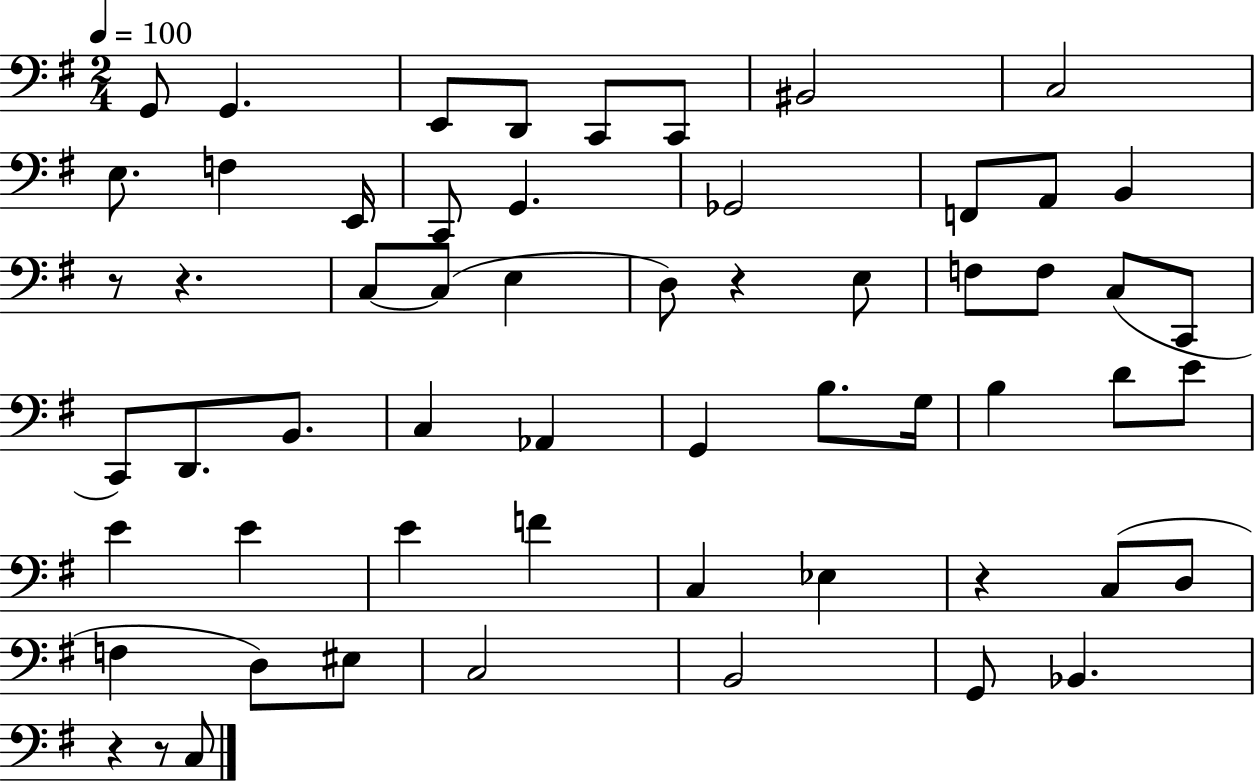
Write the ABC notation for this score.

X:1
T:
M:2/4
L:1/8
Q:1/4=100
K:G clef=bass
G,, G,,3 | E,, D,, C,, C,, | ^B,,4 | C,4 |
E,3/2 =F,2 E,,/2 | C,, G,,3 | _G,,4 | =F,, A,, B,,2 |
z z3 | C,- (C, E,2 | D,) z2 E, | =F, =F, (C, C,, |
C,,) D,,3/2 B,,3/2 | C,2 _A,,2 | G,,2 B,3/2 G,/2 | B,2 D E |
E2 E2 | E2 =F2 | C,2 _E,2 | z2 (C, D, |
=F,2 D,) ^E, | C,4 | B,,4 | G,, _B,,3 |
z2 z C, |]